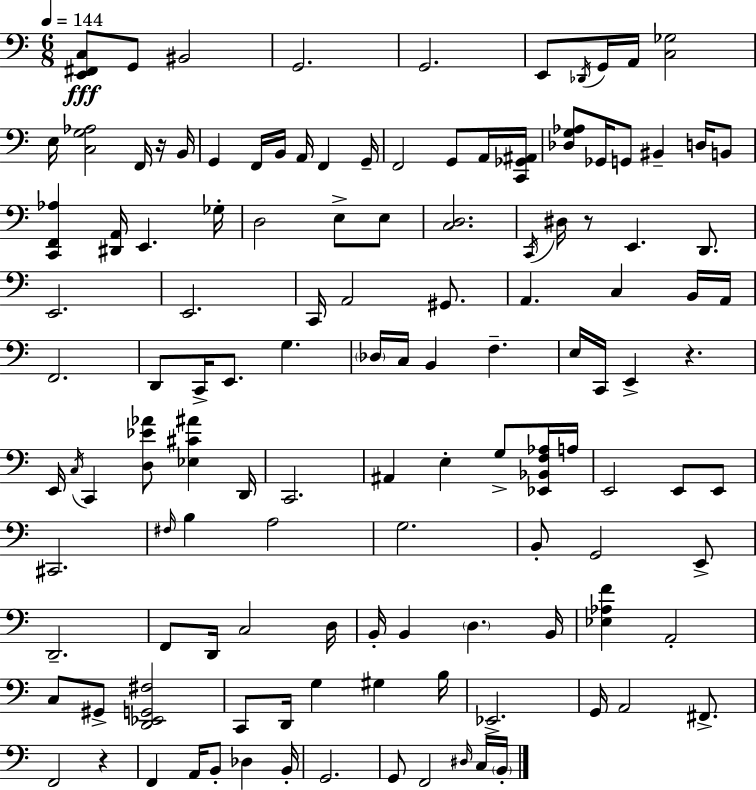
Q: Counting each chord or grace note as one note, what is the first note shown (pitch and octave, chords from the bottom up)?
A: [E2,F#2,C3]